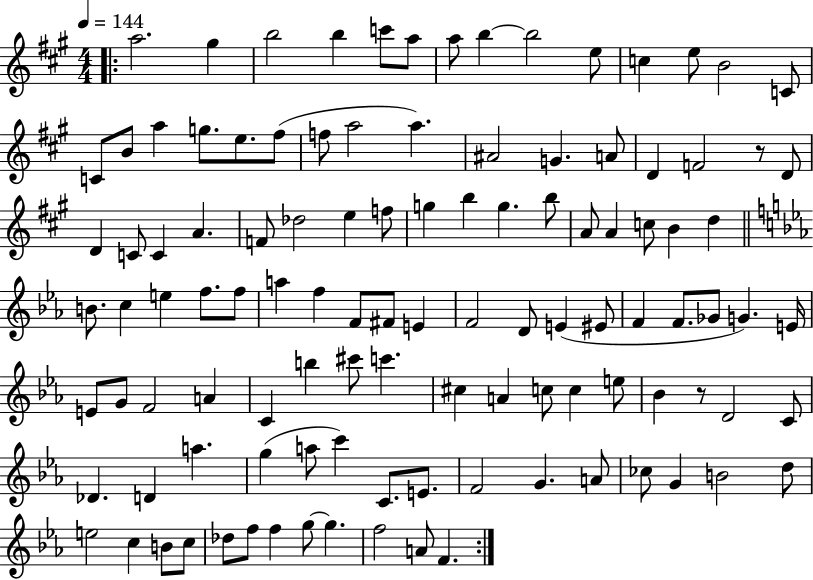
X:1
T:
M:4/4
L:1/8
Q:1/4=144
K:A
|: a6 g2 | b4 b2 =c' a | a b2- b4 e | =c2 e B4 =C |
=C B a2 =g3/2 e3/2 (f | =f a4 a3) | ^A4 =G3 =A | D2 =F4 z D |
D2 =C =C2 A3 | =F _d4 e2 =f | =g2 b2 =g3 b | A A2 =c B2 d2 ||
K:Cm
=B3/2 c2 =e2 f3/2 f | =a2 f2 F ^F =E2 | F4 D (=E2 ^E | F2 F3/2 _G =G3) =E/2 |
=E G F4 =A2 | C2 =b2 ^c' =c'3 | ^c2 =A2 =c =c2 =e | B2 z D4 C |
_D3 =D2 =a3 | (g2 =a c'2) C3/2 =E3/2 | F4 G3 =A | _c G2 =B4 d |
=e4 c2 =B c | _d f f2 g- g3 | f4 =A F3 :|